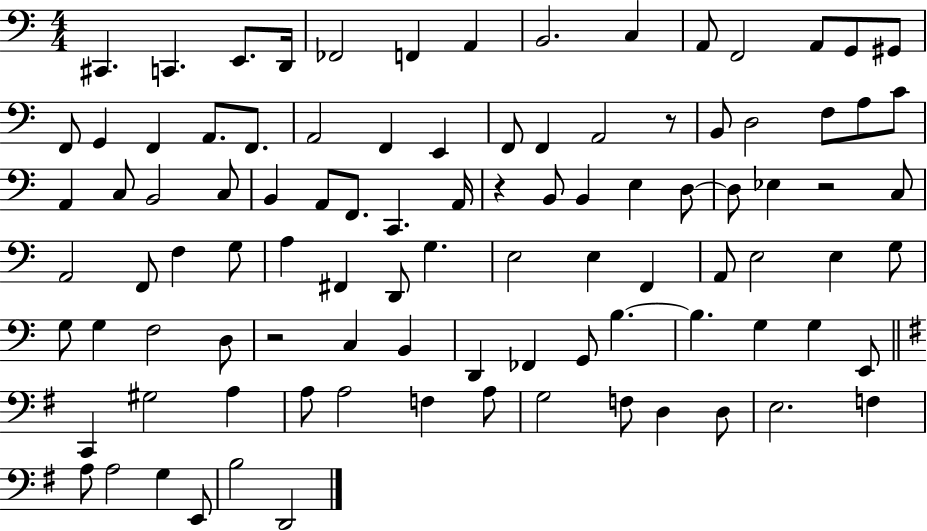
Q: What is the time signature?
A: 4/4